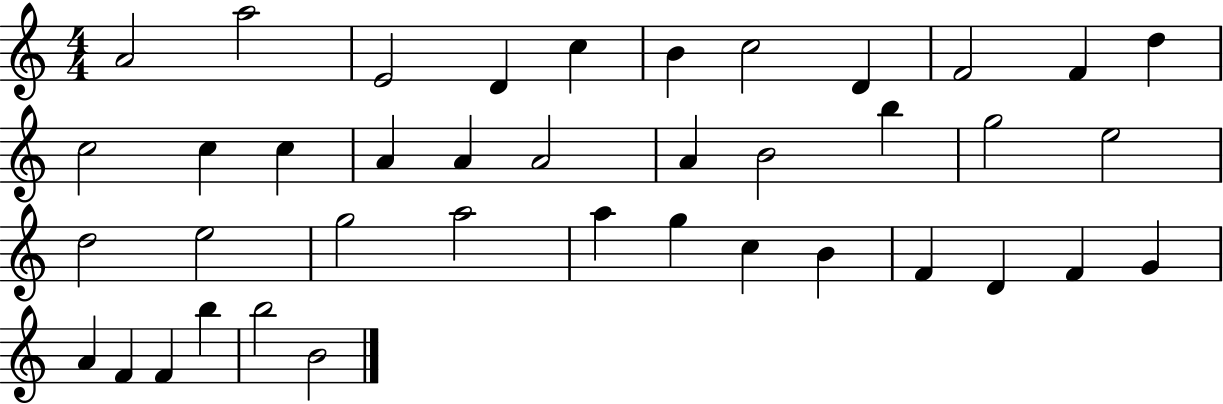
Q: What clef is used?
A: treble